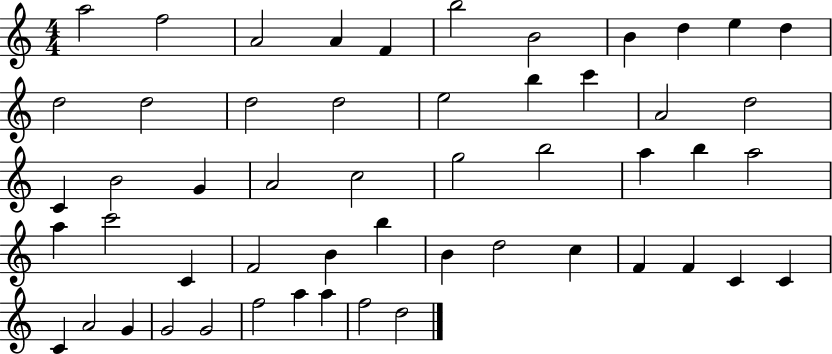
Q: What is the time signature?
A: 4/4